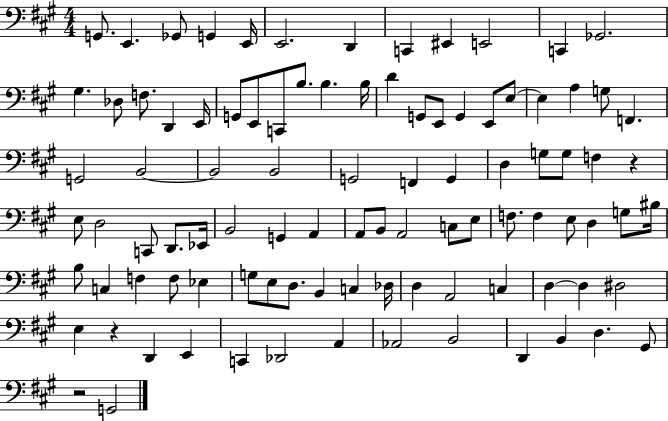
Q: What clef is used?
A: bass